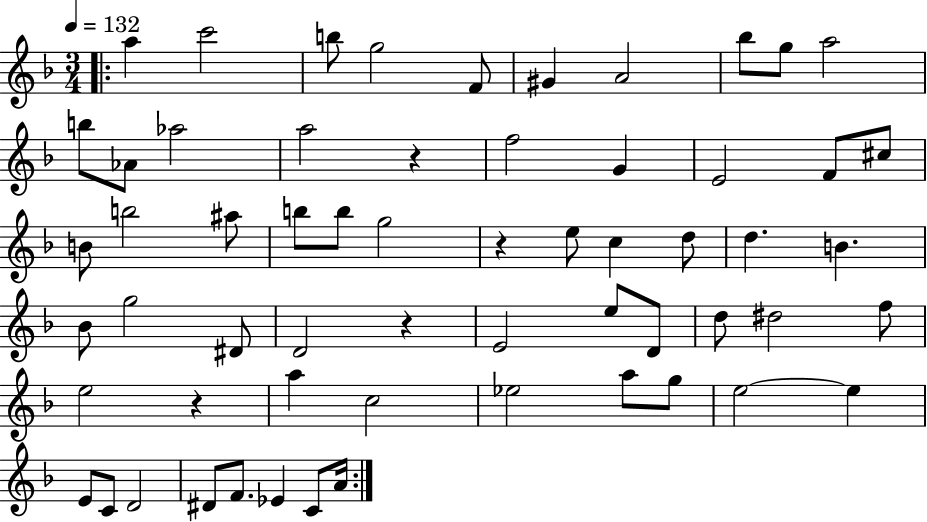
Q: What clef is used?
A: treble